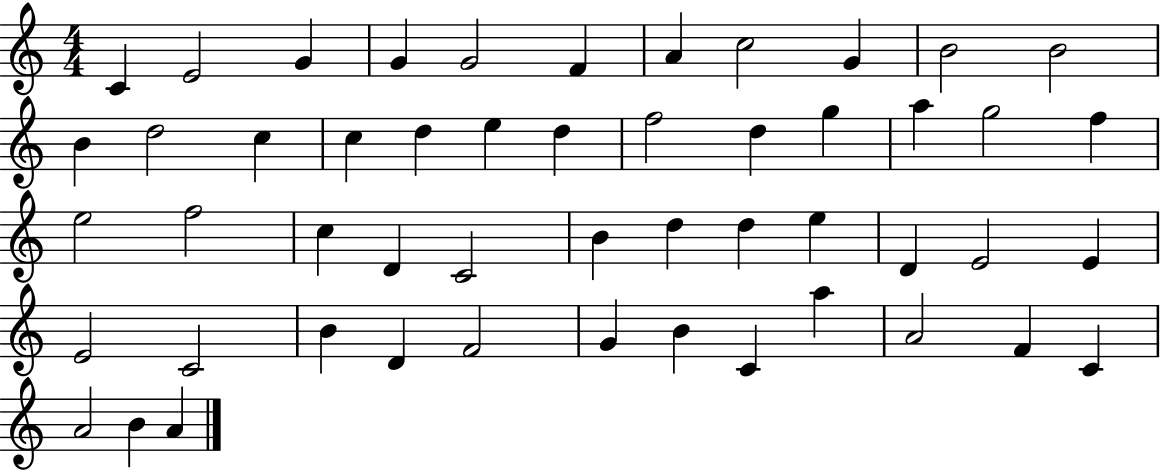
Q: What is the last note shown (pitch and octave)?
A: A4